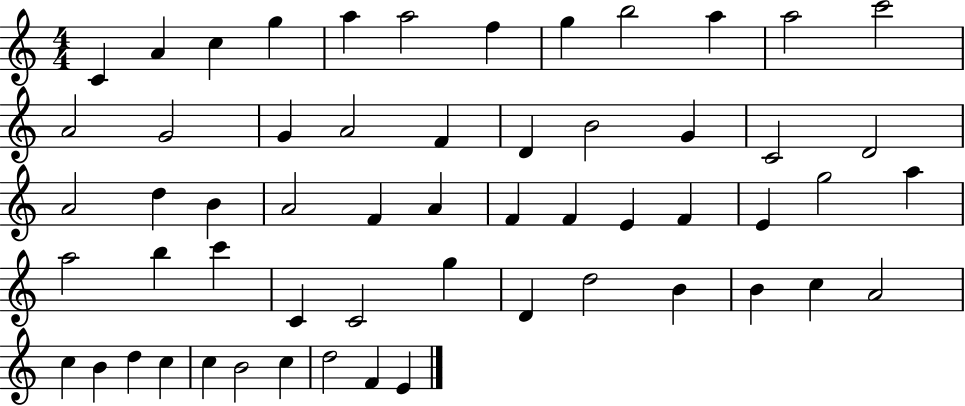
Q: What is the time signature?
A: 4/4